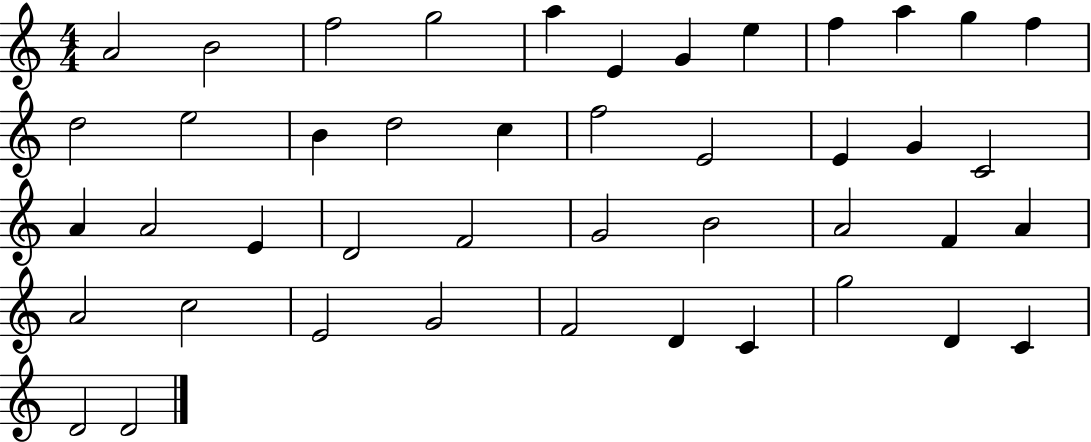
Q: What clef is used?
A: treble